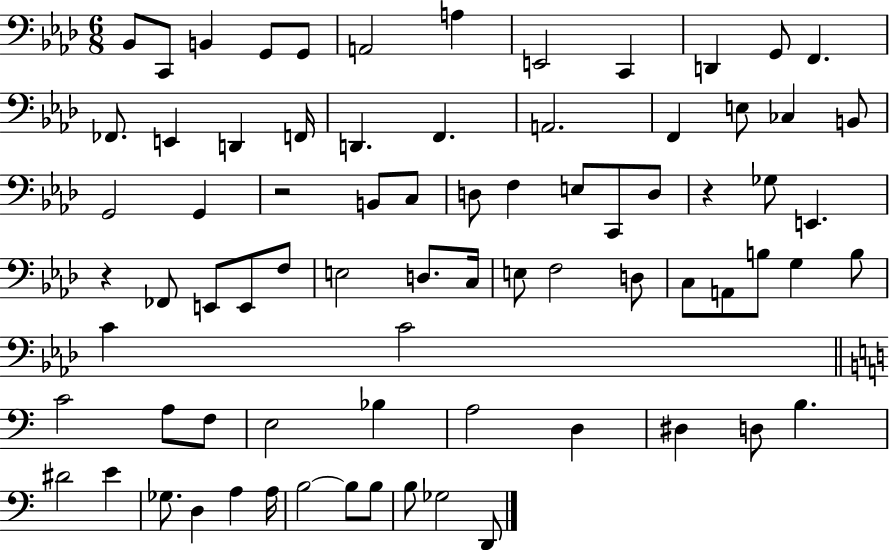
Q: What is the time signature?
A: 6/8